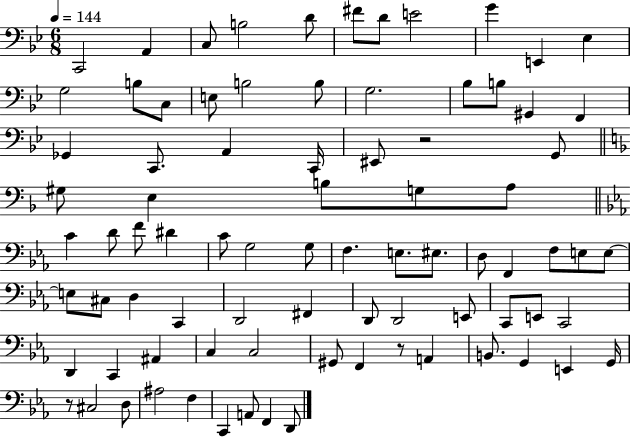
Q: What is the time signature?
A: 6/8